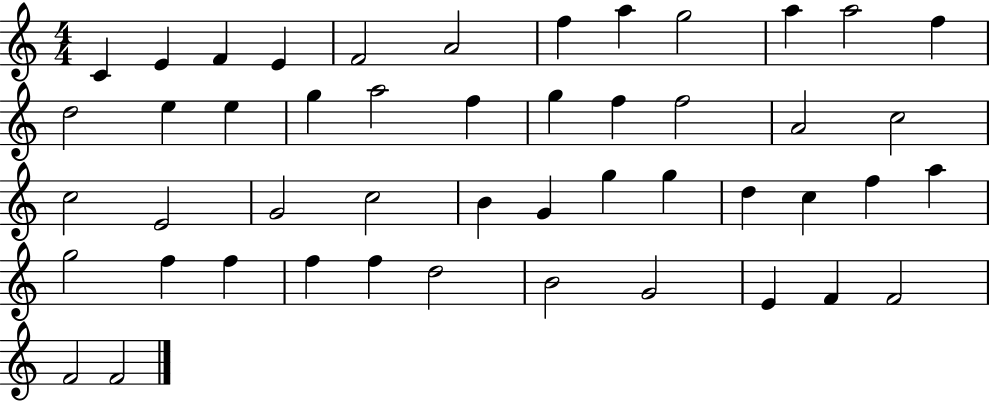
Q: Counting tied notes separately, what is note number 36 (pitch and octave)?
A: G5